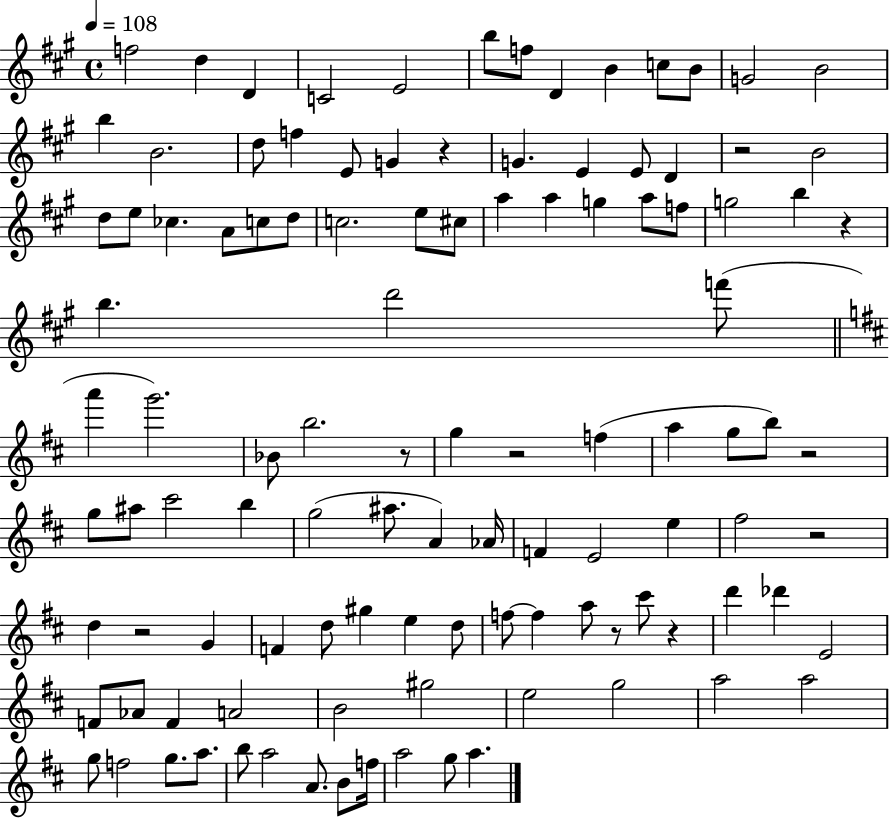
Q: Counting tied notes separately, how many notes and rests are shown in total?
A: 110